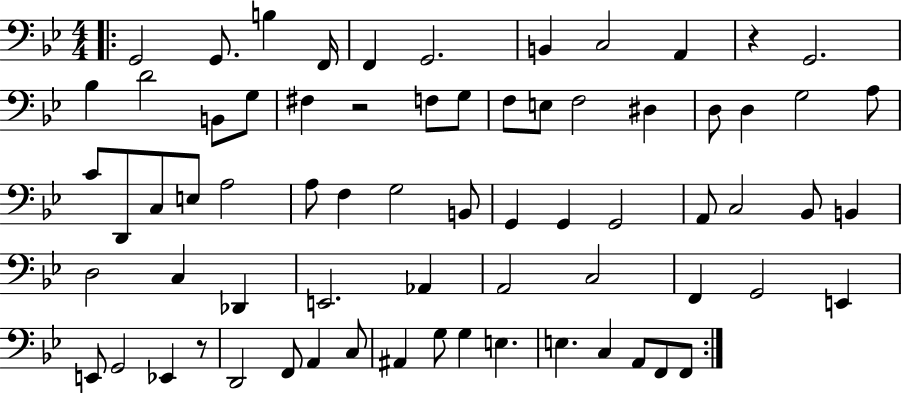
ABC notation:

X:1
T:
M:4/4
L:1/8
K:Bb clef=bass
|: G,,4 G,,3/2 =B,2 F,,/2 | F,,2 G,,6 | =B,,2 C,4 A,,2 | z2 G,,6 |
B,2 D4 =B,, G, | ^F,2 z4 =F, G, | F, =E, F,4 ^D,2 | D, D,2 G,4 A, |
C D,, C, =E, A,4 | A, F,2 G,4 =B,, | G,,2 G,,2 G,,4 | A,, C,4 B,, =B,,2 |
D,4 C,2 _D,,2 | =E,,6 _A,,2 | A,,4 C,4 | F,,2 G,,4 =E,,2 |
=E,, G,,4 _E,,2 z | D,,4 F,, A,,2 C, | ^A,,2 G, G,2 =E,3 | =E,3 C,2 A,, F,, F,, :|